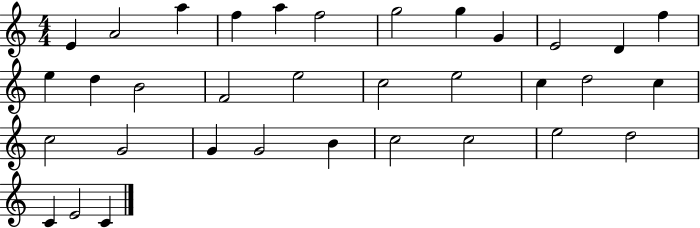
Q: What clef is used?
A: treble